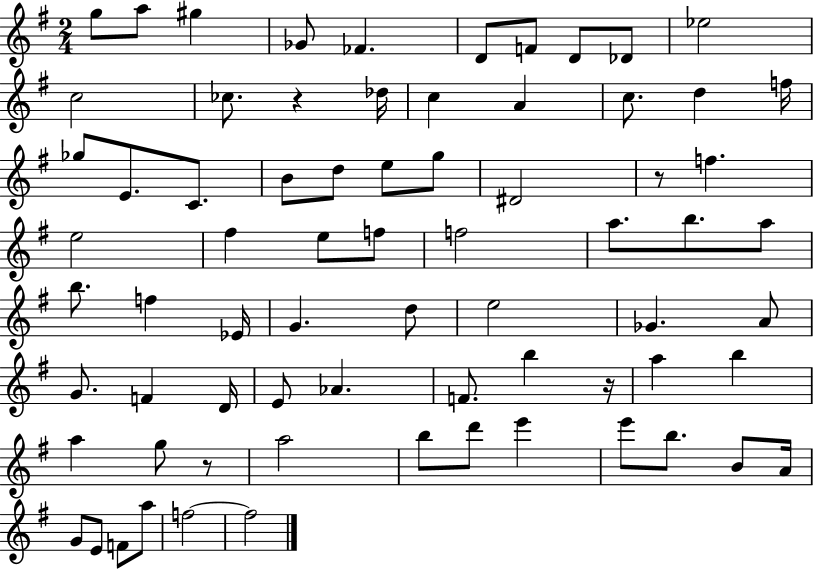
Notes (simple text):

G5/e A5/e G#5/q Gb4/e Fb4/q. D4/e F4/e D4/e Db4/e Eb5/h C5/h Cb5/e. R/q Db5/s C5/q A4/q C5/e. D5/q F5/s Gb5/e E4/e. C4/e. B4/e D5/e E5/e G5/e D#4/h R/e F5/q. E5/h F#5/q E5/e F5/e F5/h A5/e. B5/e. A5/e B5/e. F5/q Eb4/s G4/q. D5/e E5/h Gb4/q. A4/e G4/e. F4/q D4/s E4/e Ab4/q. F4/e. B5/q R/s A5/q B5/q A5/q G5/e R/e A5/h B5/e D6/e E6/q E6/e B5/e. B4/e A4/s G4/e E4/e F4/e A5/e F5/h F5/h